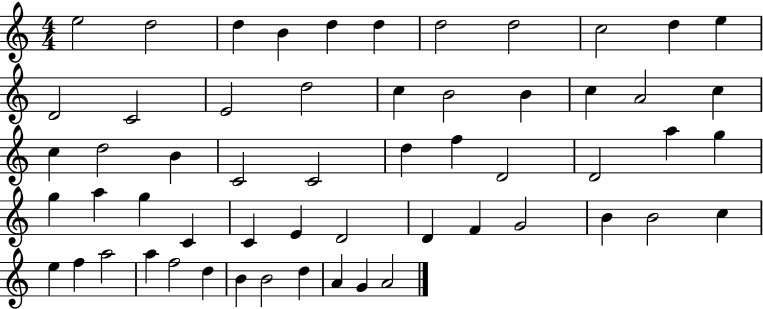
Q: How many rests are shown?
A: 0